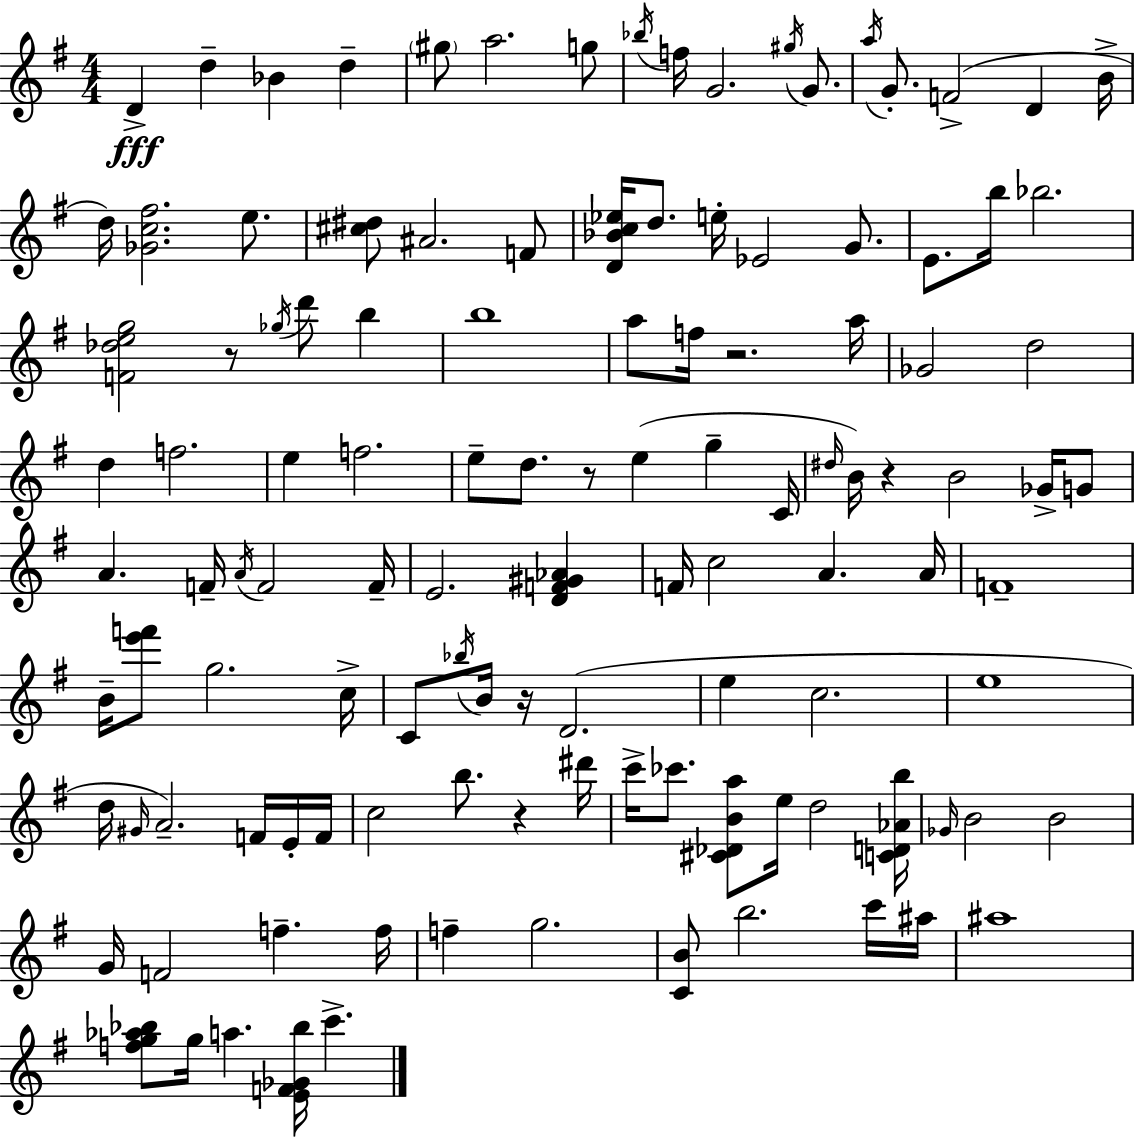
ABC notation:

X:1
T:
M:4/4
L:1/8
K:G
!fff!!accent!D2 !tenuto!d2 _B2 !tenuto!d2 | ^g a6 =g | {/_b/2} =f/2 G6 {/^g/2} =G3/2 | {/a/2} .G3/2 (!accent!=F4 D2 !accent!B/2 |
d/2) [_Gcf]6 e3/2 | [^c^d] ^A6 =F | [D_Bc_e]/2 d3/2 .=e/2 _E4 G3/2 | E3/2 b/2 _b6 |
[=F_deg]4 z {/_g/2} =d' b2 | b8 | a =f/2 z6 a/2 | _G4 d4 |
d2 =f6 | e2 =f6 | !tenuto!e d3/2 z (e2 !tenuto!g2 C/2 | {^d/2} B/2) z2 B4 !accent!_G/2 =G |
A3 !tenuto!=F/2 {/A/2} =F4 !tenuto!=F/2 | E6 [D=F^G_A]2 | =F/2 c4 A3 A/2 | !tenuto!=F8 |
!tenuto!B/2 [e'=f'] g6 !accent!c/2 | C {/_b/2} =B/2 z/2 (D6 | e2 c6 | e8 |
d/2 {^G/2} !tenuto!A6) =F/2 .E/2 =F/2 | c4 b3/2 z2 ^d'/2 | !accent!c'/2 _c'3/2 [^C_DBa] e/2 =d4 [=C=D_Ab]/2 | {_G/2} B4 B4 |
G/2 =F4 !tenuto!=f3 =f/2 | !tenuto!=f2 g6 | [CB] b6 c'/2 ^a/2 | ^a8 |
[=fg_a_b] g/2 =a3 [E=F_G_b]/2 !accent!c'3 |]